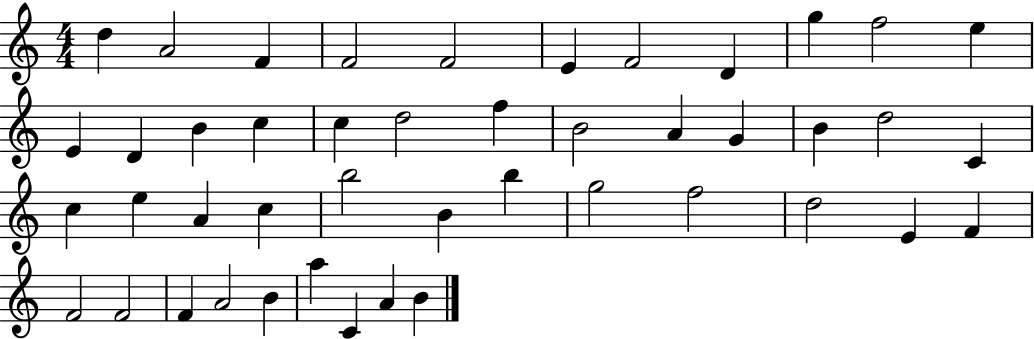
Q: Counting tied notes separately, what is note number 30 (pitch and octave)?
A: B4